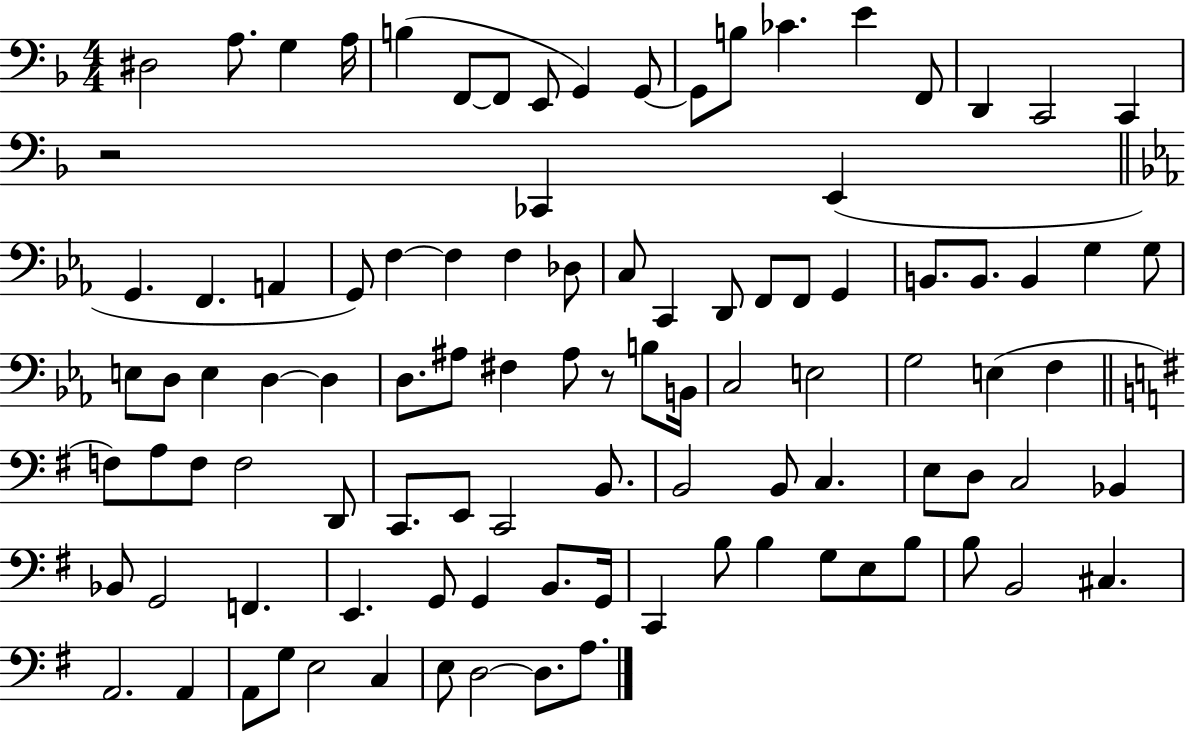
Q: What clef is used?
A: bass